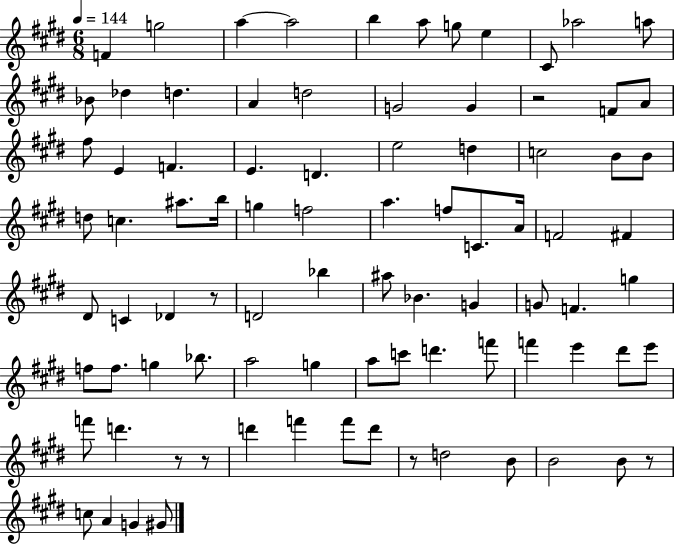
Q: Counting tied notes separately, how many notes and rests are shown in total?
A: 87